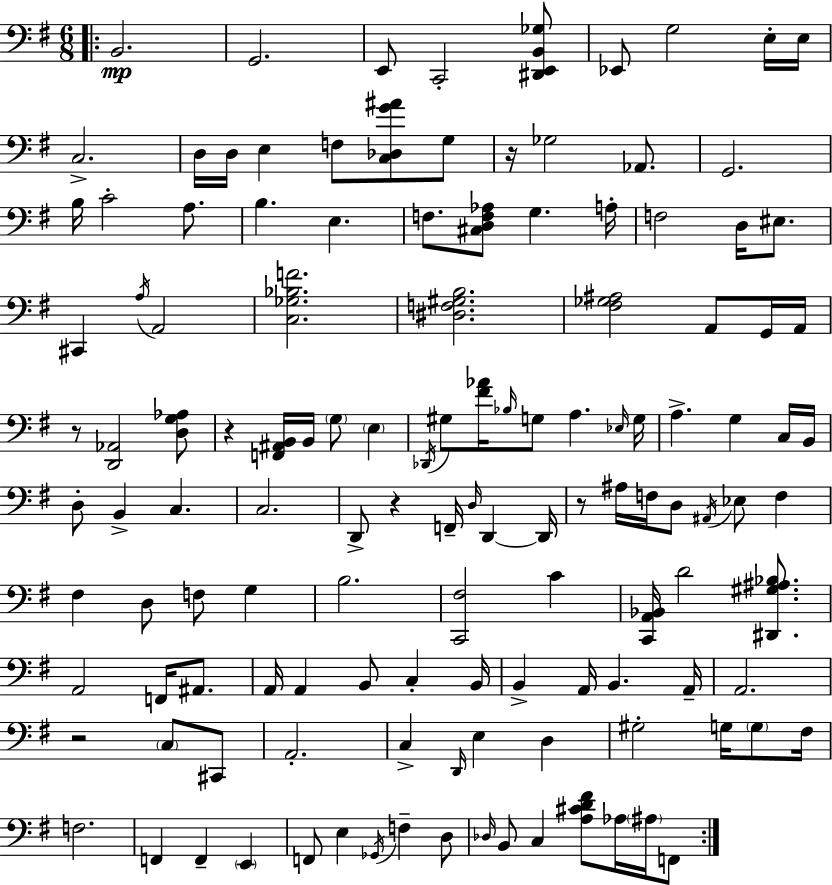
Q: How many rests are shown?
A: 6